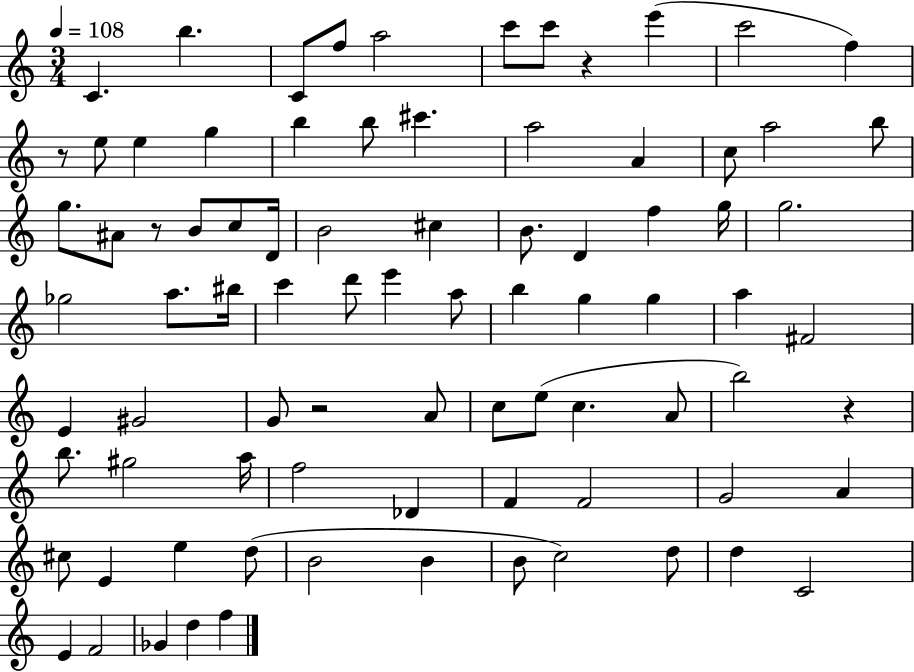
X:1
T:
M:3/4
L:1/8
Q:1/4=108
K:C
C3 b3 | C f a4 | c' c' z2 (e'2 | c'4 f2) |
z e e2 g2 | b2 b ^c'3 | a4 A2 | c a4 b |
g3/2 ^A z B c D/2 | B4 ^c2 | B3/2 D2 f2 g/2 | g6 |
_g4 a3/2 ^b/2 | c'2 d' e'2 a | b2 g2 g2 | a2 ^F4 |
E2 ^G4 | G z4 A | c (e c3 A | b4) z2 |
b3/2 ^g4 a/2 | f4 _D2 | F2 F4 | G4 A2 |
^c E2 e2 (d | B4 B2 | B c4) d | d2 C4 |
E2 F4 | _G2 d2 f2 |]